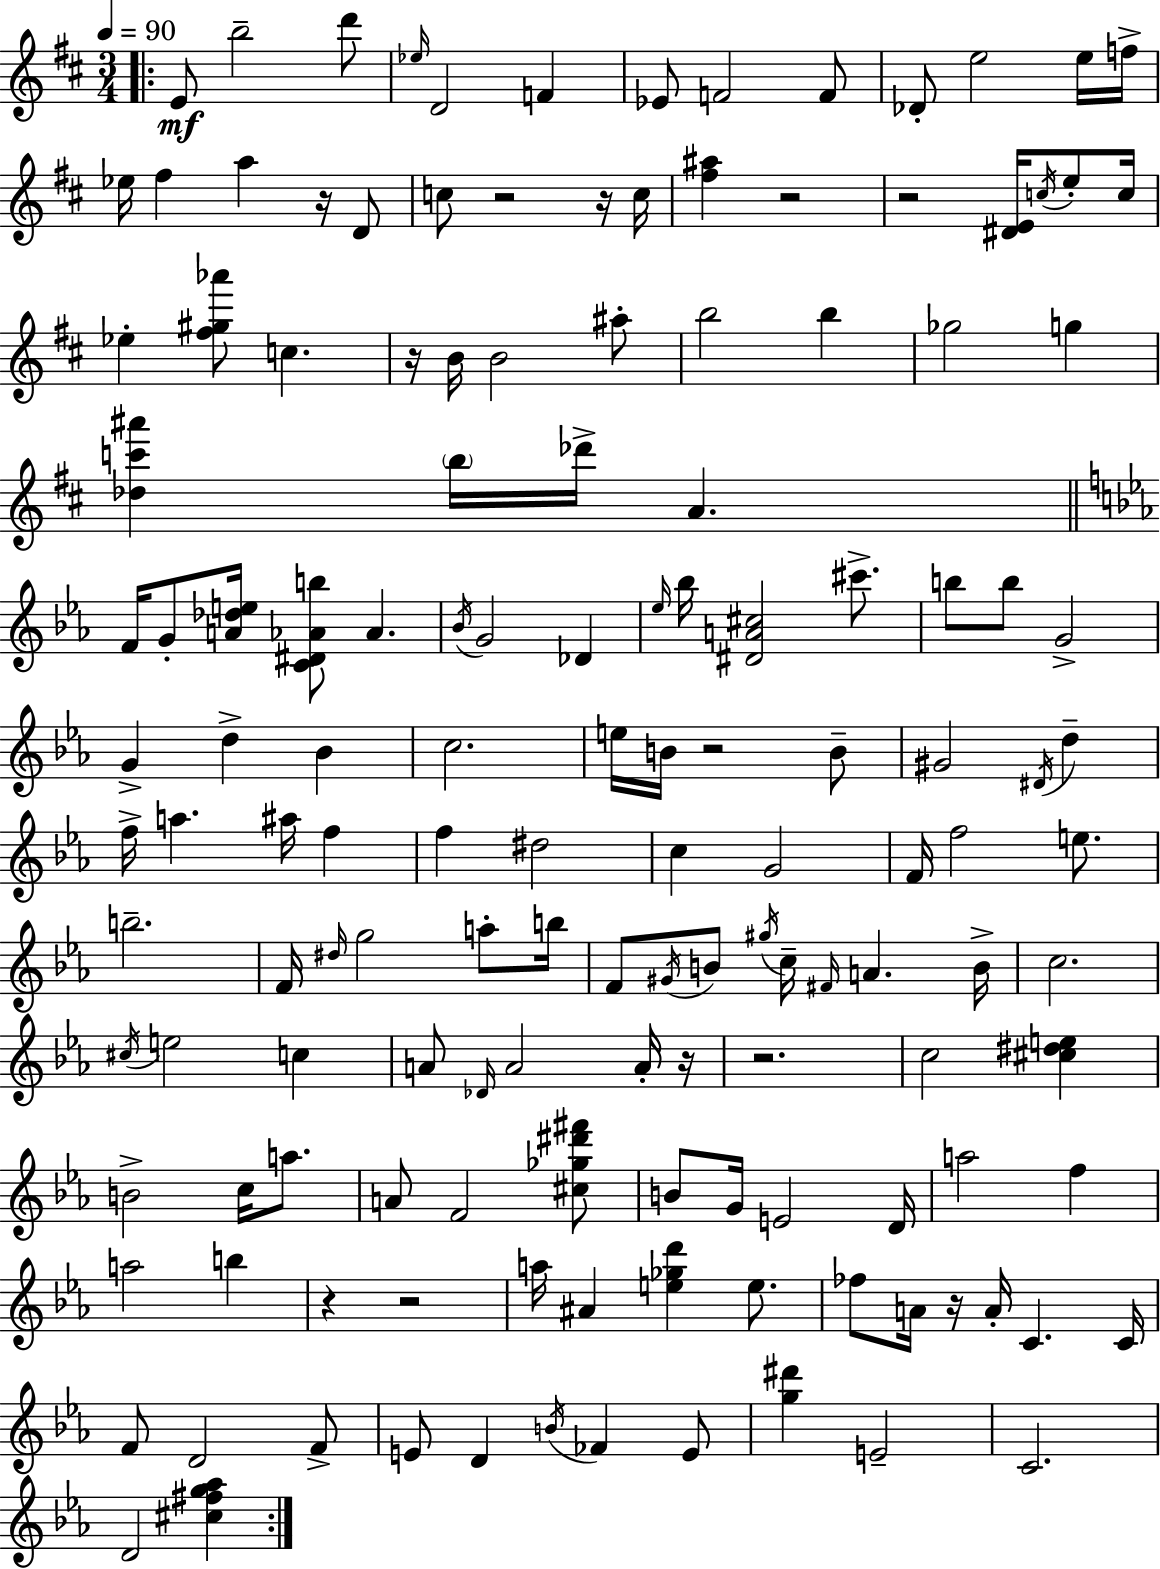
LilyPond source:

{
  \clef treble
  \numericTimeSignature
  \time 3/4
  \key d \major
  \tempo 4 = 90
  \repeat volta 2 { \bar ".|:" e'8\mf b''2-- d'''8 | \grace { ees''16 } d'2 f'4 | ees'8 f'2 f'8 | des'8-. e''2 e''16 f''16-> | \break ees''16 fis''4 a''4 r16 d'8 | c''8 r2 r16 c''16 | <fis'' ais''>4 r2 | r2 <dis' e'>16 \acciaccatura { c''16 } e''8-. c''16 | \break ees''4-. <fis'' gis'' aes'''>8 c''4. | r16 b'16 b'2 ais''8-. | b''2 b''4 | ges''2 g''4 | \break <des'' c''' ais'''>4 \parenthesize b''16 des'''16-> a'4. | \bar "||" \break \key c \minor f'16 g'8-. <a' des'' e''>16 <c' dis' aes' b''>8 aes'4. | \acciaccatura { bes'16 } g'2 des'4 | \grace { ees''16 } bes''16 <dis' a' cis''>2 cis'''8.-> | b''8 b''8 g'2-> | \break g'4-> d''4-> bes'4 | c''2. | e''16 b'16 r2 b'8-- | gis'2 \acciaccatura { dis'16 } d''4-- | \break f''16-> a''4. ais''16 f''4 | f''4 dis''2 | c''4 g'2 | f'16 f''2 e''8. | \break b''2.-- | f'16 \grace { dis''16 } g''2 a''8-. b''16 | f'8 \acciaccatura { gis'16 } b'8 \acciaccatura { gis''16 } c''16-- \grace { fis'16 } a'4. b'16-> | c''2. | \break \acciaccatura { cis''16 } e''2 c''4 | a'8 \grace { des'16 } a'2 a'16-. r16 | r2. | c''2 <cis'' dis'' e''>4 | \break b'2-> c''16 a''8. | a'8 f'2 <cis'' ges'' dis''' fis'''>8 | b'8 g'16 e'2 d'16 | a''2 f''4 | \break a''2 b''4 | r4 r2 | a''16 ais'4 <e'' ges'' d'''>4 e''8. | fes''8 a'16 r16 a'16-. c'4. c'16 | \break f'8 d'2 f'8-> | e'8 d'4 \acciaccatura { b'16 } fes'4 e'8 | <g'' dis'''>4 e'2-- | c'2. | \break d'2 <cis'' fis'' g'' aes''>4 | }
}